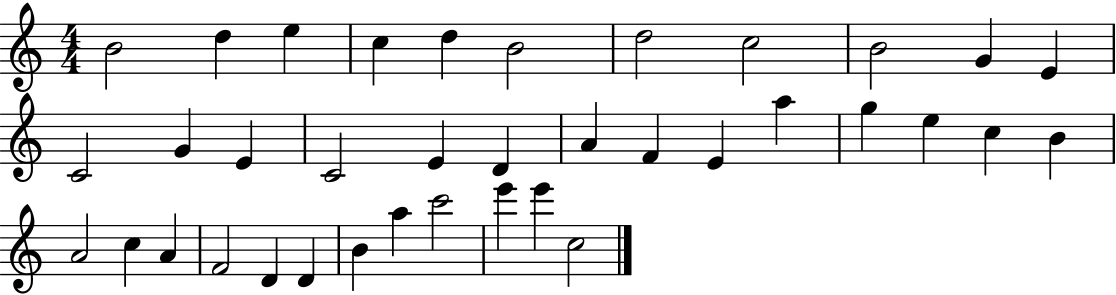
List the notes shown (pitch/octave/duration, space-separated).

B4/h D5/q E5/q C5/q D5/q B4/h D5/h C5/h B4/h G4/q E4/q C4/h G4/q E4/q C4/h E4/q D4/q A4/q F4/q E4/q A5/q G5/q E5/q C5/q B4/q A4/h C5/q A4/q F4/h D4/q D4/q B4/q A5/q C6/h E6/q E6/q C5/h